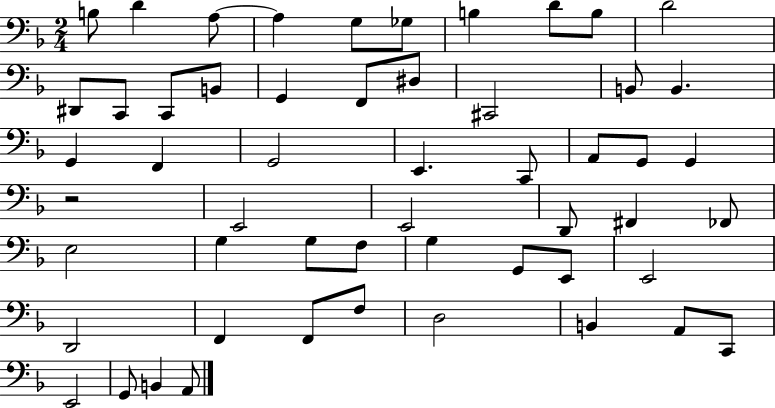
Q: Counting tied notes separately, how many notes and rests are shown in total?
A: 54